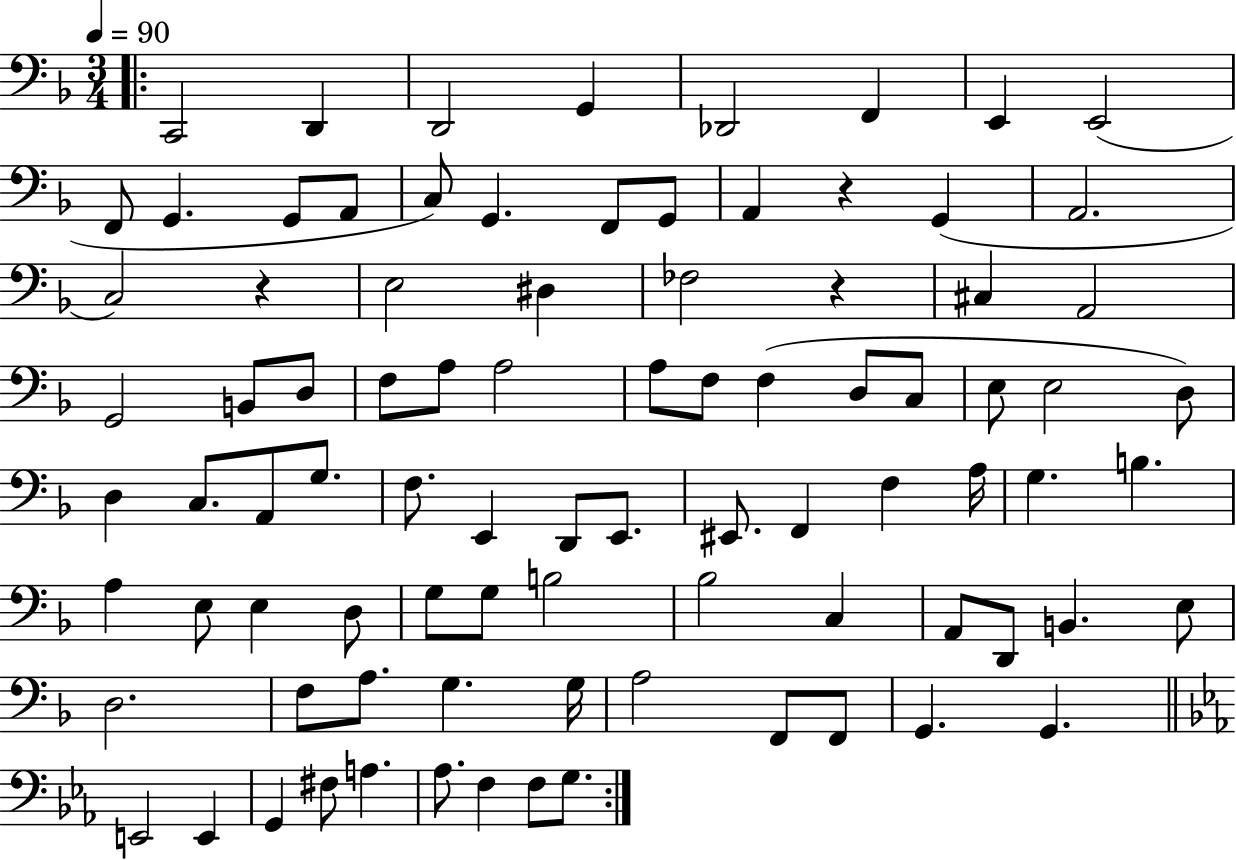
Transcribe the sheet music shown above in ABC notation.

X:1
T:
M:3/4
L:1/8
Q:1/4=90
K:F clef=bass
|: C,,4 D,,2 | D,,4 G,,2 | _D,,4 F,,2 | E,,2 (E,,4 |
F,, G,,3 G,, A,, | C,) G,,3 F,, G,, | A,,2 z2 (G,,2 | A,,6 |
C,4) z2 | E,4 ^D,2 | _F,4 z2 | ^C,2 A,,4 |
G,,4 =B,, D, | F, A, A,4 | A, F, (F,2 D, C, | E, E,4 D,) |
D,2 C,3/2 A,, G,3/2 | F,3/2 E,,2 D,, E,,3/2 | ^E,,3/2 F,,2 F,2 A,/2 | G,3 =B,3 |
A,2 E, E,2 D, | G, G, =B,4 | B,4 C,2 | A,, D,, =B,,3 E, |
D,6 | F, A,3/2 G,3 G,/2 | A,4 F,, F,, | G,,3 G,,3 ||
K:Eb clef=bass
=E,,4 =E,,2 | G,,2 ^F, =A,3 | A,3/2 F,2 F, G,3/2 :|